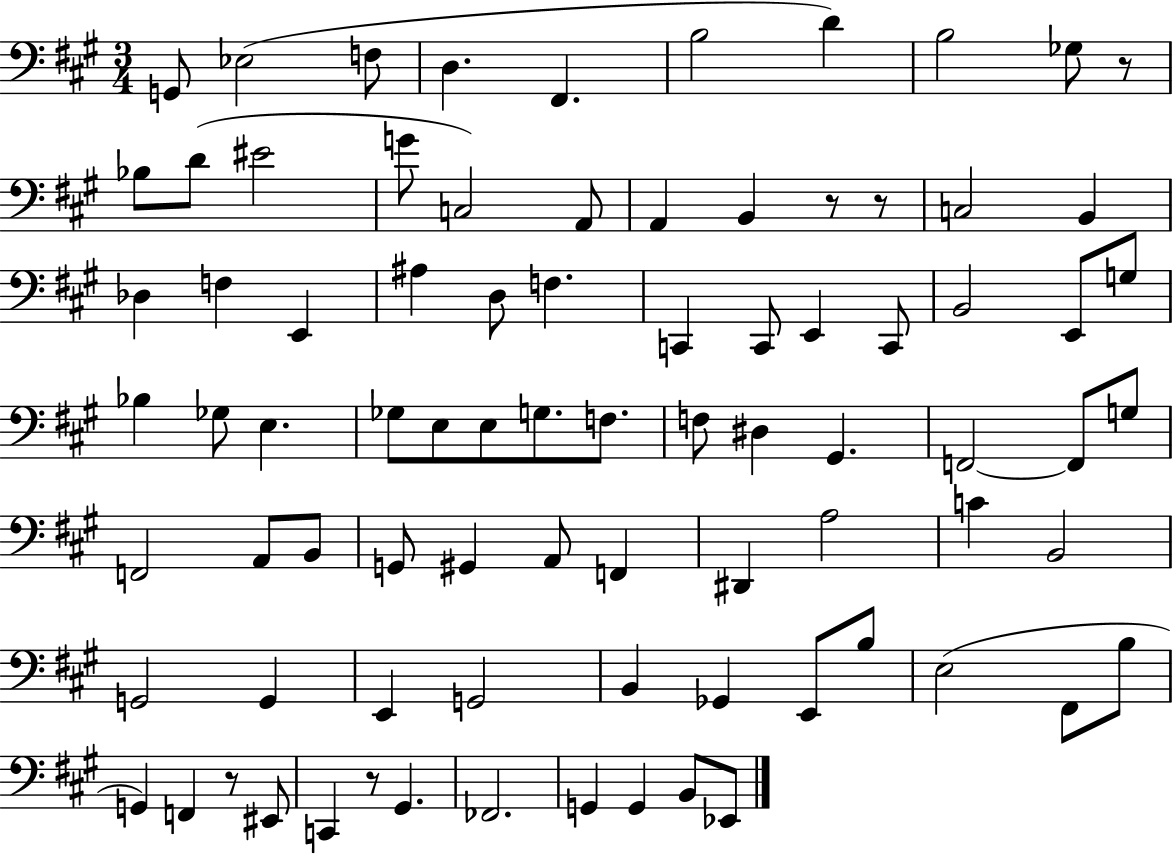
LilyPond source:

{
  \clef bass
  \numericTimeSignature
  \time 3/4
  \key a \major
  g,8 ees2( f8 | d4. fis,4. | b2 d'4) | b2 ges8 r8 | \break bes8 d'8( eis'2 | g'8 c2) a,8 | a,4 b,4 r8 r8 | c2 b,4 | \break des4 f4 e,4 | ais4 d8 f4. | c,4 c,8 e,4 c,8 | b,2 e,8 g8 | \break bes4 ges8 e4. | ges8 e8 e8 g8. f8. | f8 dis4 gis,4. | f,2~ f,8 g8 | \break f,2 a,8 b,8 | g,8 gis,4 a,8 f,4 | dis,4 a2 | c'4 b,2 | \break g,2 g,4 | e,4 g,2 | b,4 ges,4 e,8 b8 | e2( fis,8 b8 | \break g,4) f,4 r8 eis,8 | c,4 r8 gis,4. | fes,2. | g,4 g,4 b,8 ees,8 | \break \bar "|."
}